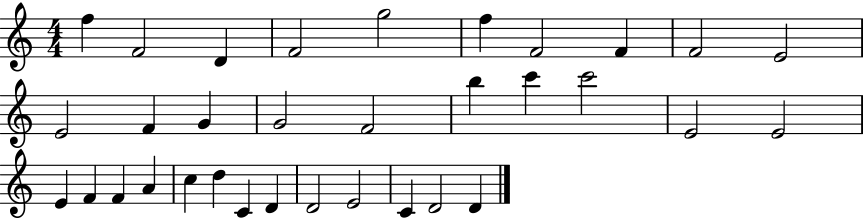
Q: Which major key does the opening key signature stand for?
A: C major